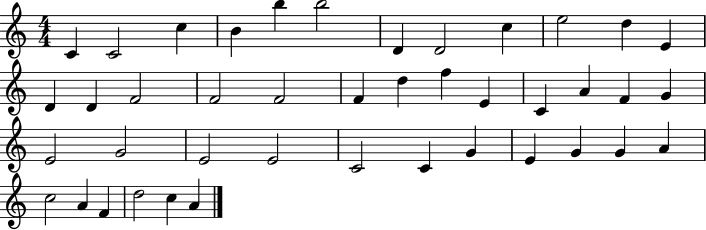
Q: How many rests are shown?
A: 0